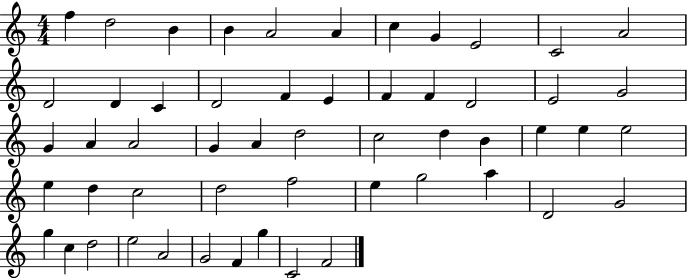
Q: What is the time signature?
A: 4/4